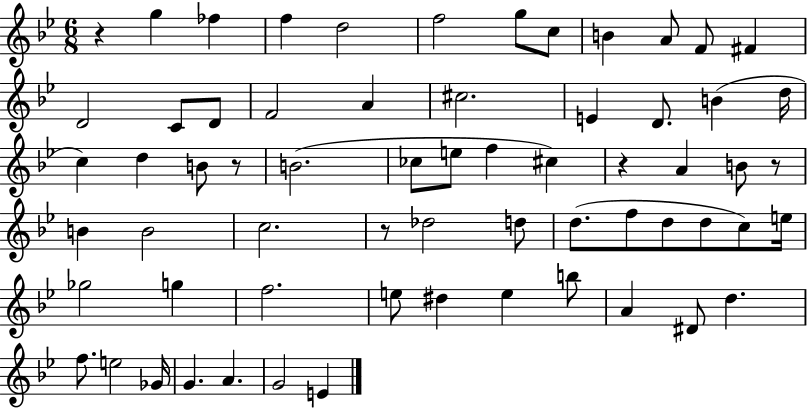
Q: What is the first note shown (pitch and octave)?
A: G5